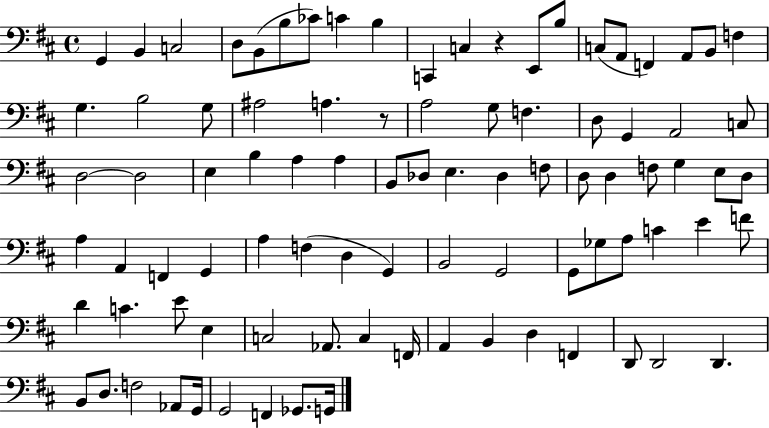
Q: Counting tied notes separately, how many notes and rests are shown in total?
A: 90